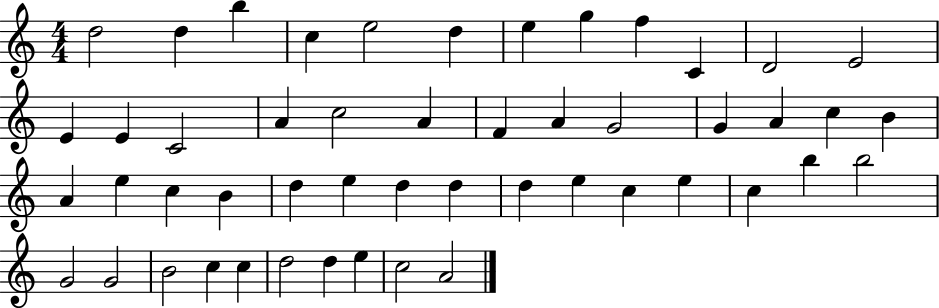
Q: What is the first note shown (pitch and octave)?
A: D5